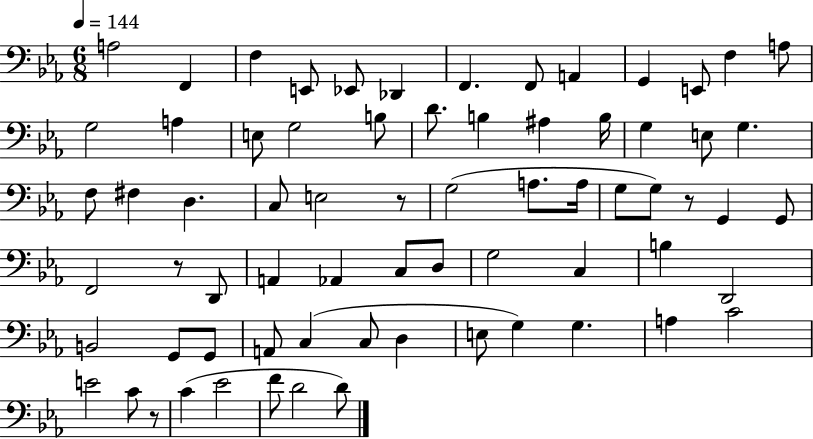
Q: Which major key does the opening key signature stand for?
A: Eb major